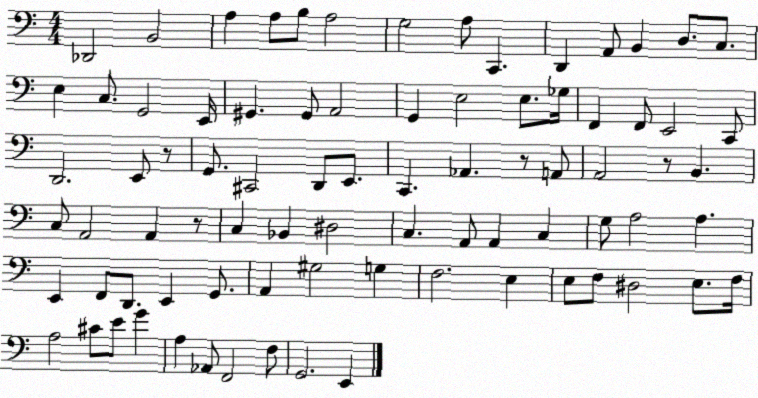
X:1
T:
M:4/4
L:1/8
K:C clef=bass
_D,,4 B,,4 | A,2 A, B, A,4 | G,4 A, C,,3 | D,,2 A,, B,,2 D,3/2 C,3/2 |
E,2 C,3/2 G,,4 E,,/2 | ^G,,3 ^G,, A,,4 | G,,2 E,4 E,3/2 _G,/2 | F,,2 F,, E,,4 C,, |
D,,6 E,, z | G,,3/2 ^C,,4 D,, E,,3/2 | C,,3 _A,,3 z =A,, | A,,4 z B,,3 |
C, A,,4 A,,2 z | C,2 _B,,2 ^D,4 | C,3 A,, A,,2 C,2 | G, A,4 A,3 |
E,,2 F,, D,,3/2 E,,2 G,,3/2 | A,,2 ^G,4 =G,2 | F,6 E,2 | E, F, ^D,4 E,3/2 F,/2 |
A,4 ^C E G2 | A,2 _A,, F,,4 F, | G,,6 E,,2 |]